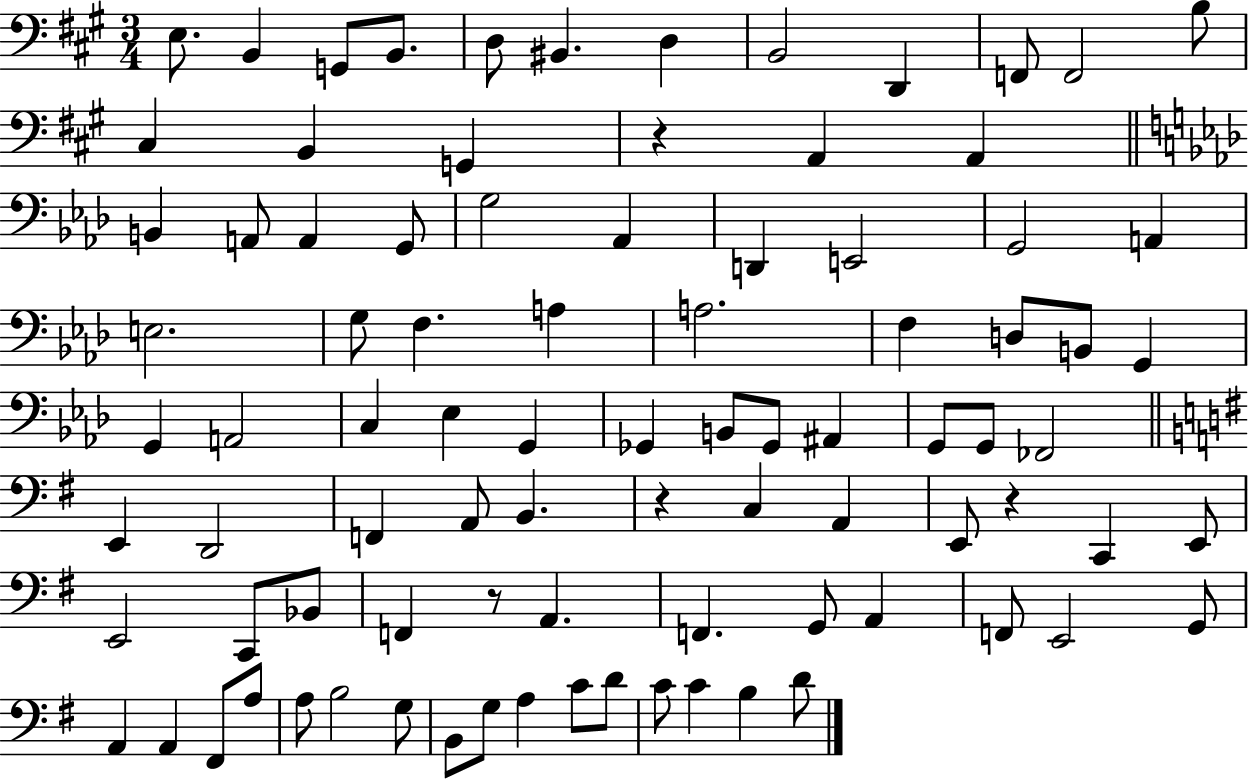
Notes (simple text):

E3/e. B2/q G2/e B2/e. D3/e B#2/q. D3/q B2/h D2/q F2/e F2/h B3/e C#3/q B2/q G2/q R/q A2/q A2/q B2/q A2/e A2/q G2/e G3/h Ab2/q D2/q E2/h G2/h A2/q E3/h. G3/e F3/q. A3/q A3/h. F3/q D3/e B2/e G2/q G2/q A2/h C3/q Eb3/q G2/q Gb2/q B2/e Gb2/e A#2/q G2/e G2/e Fb2/h E2/q D2/h F2/q A2/e B2/q. R/q C3/q A2/q E2/e R/q C2/q E2/e E2/h C2/e Bb2/e F2/q R/e A2/q. F2/q. G2/e A2/q F2/e E2/h G2/e A2/q A2/q F#2/e A3/e A3/e B3/h G3/e B2/e G3/e A3/q C4/e D4/e C4/e C4/q B3/q D4/e